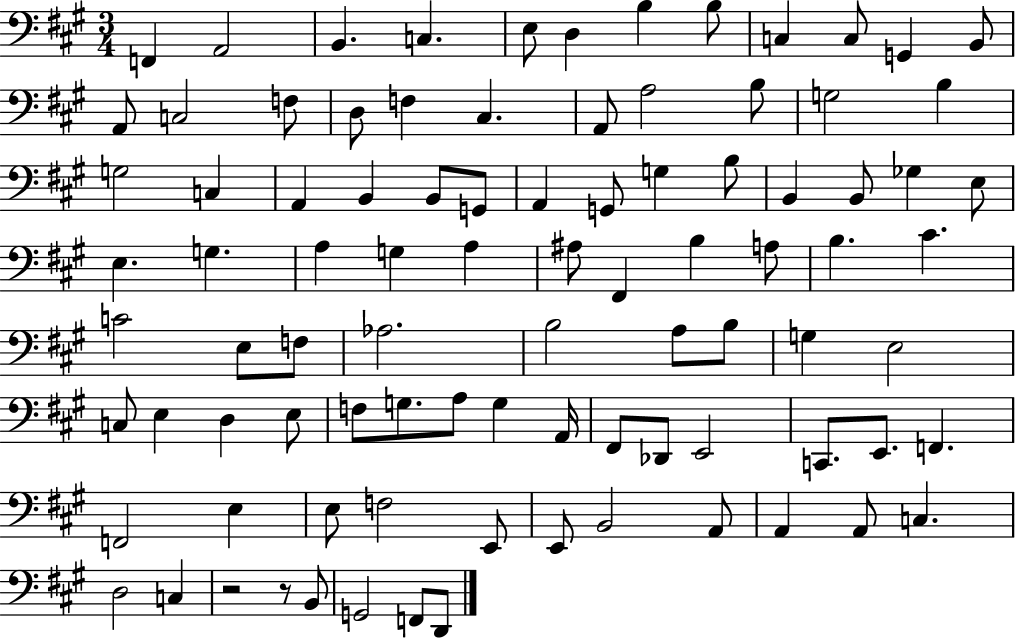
X:1
T:
M:3/4
L:1/8
K:A clef=bass
=F,,2 A,,4 | B,,3 =C,3 | E, D,2 B,2 B, | =C,2 =C, =G,,2 B,, |
A,, =C,4 =F, | D, =F,2 C,3 | A,, A,4 B, | =G,4 B,2 |
=G,4 =C,2 | A,,2 B,,2 B,, =G,, | A,,2 =G,, =G,2 B, | B,,2 B,, _G,2 E, |
E,3 =G,3 | A,2 =G,2 A,2 | ^A, F,,2 B,2 =A, | B,3 C3 |
=C4 E, =F, | _A,6 | B,4 A, B, | =G,2 E,4 |
=C, E,2 D,2 E, | =F, =G,3/2 A, =G,2 A,,/2 | F,, _D,, E,,4 | =C,,3/2 E,,3/2 =F,,3 |
=F,,4 E,2 | E, =F,4 E,, | E,, B,,4 A,, | A,,2 A,, =C,3 |
D,4 =C,2 | z4 z B,, | =G,,4 =F,, D,, |]